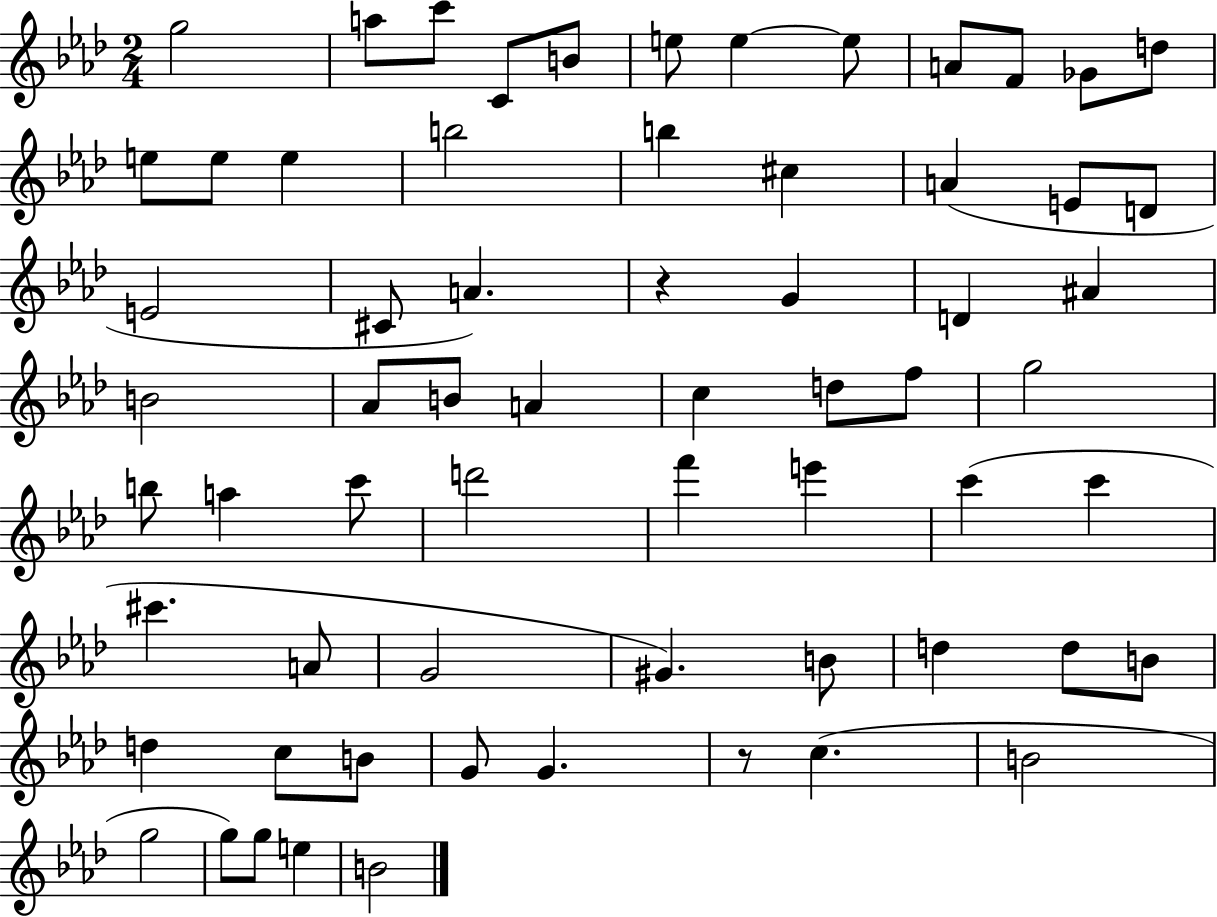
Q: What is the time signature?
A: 2/4